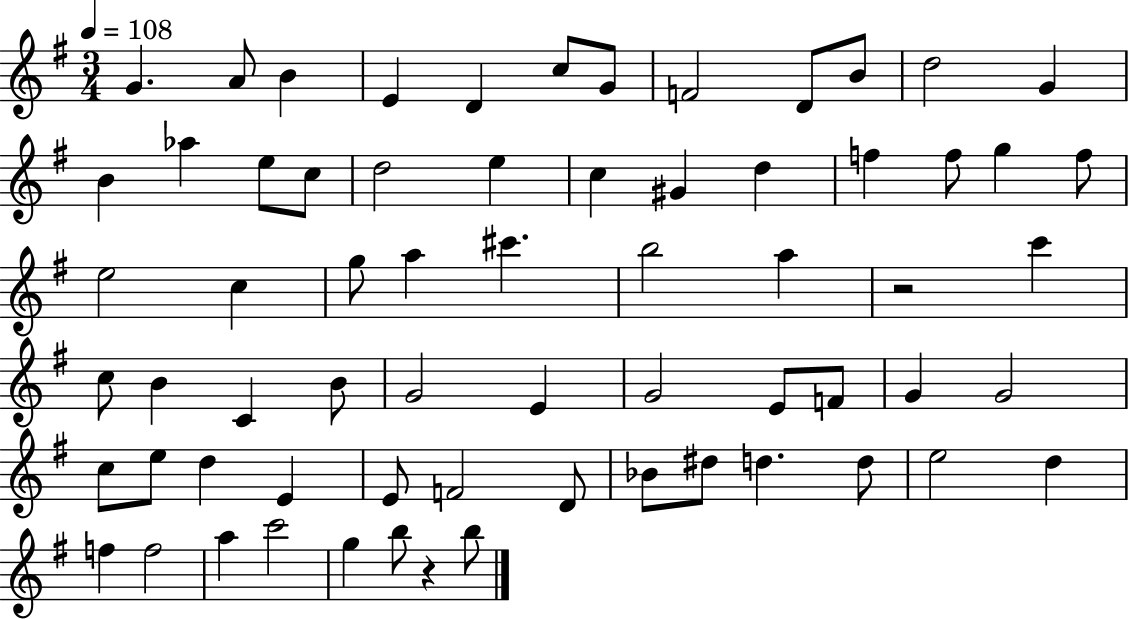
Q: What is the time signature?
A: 3/4